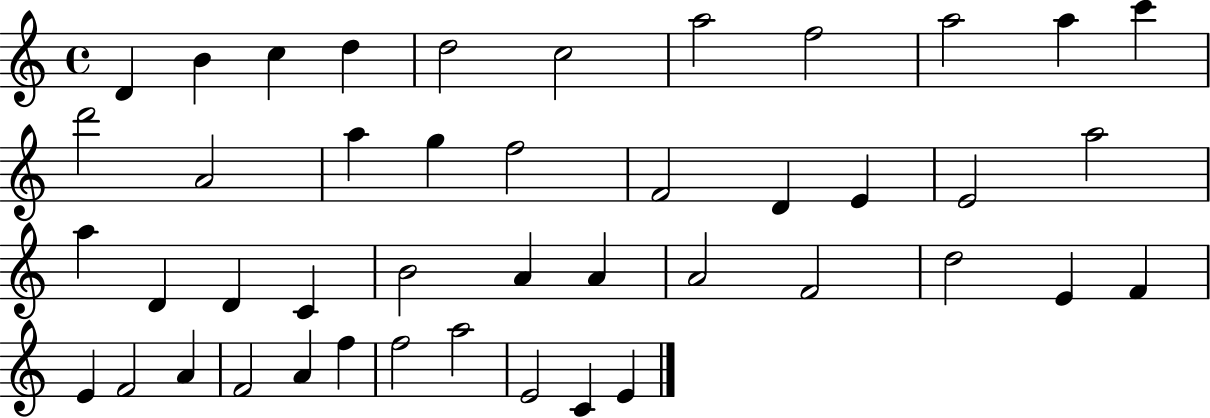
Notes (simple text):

D4/q B4/q C5/q D5/q D5/h C5/h A5/h F5/h A5/h A5/q C6/q D6/h A4/h A5/q G5/q F5/h F4/h D4/q E4/q E4/h A5/h A5/q D4/q D4/q C4/q B4/h A4/q A4/q A4/h F4/h D5/h E4/q F4/q E4/q F4/h A4/q F4/h A4/q F5/q F5/h A5/h E4/h C4/q E4/q